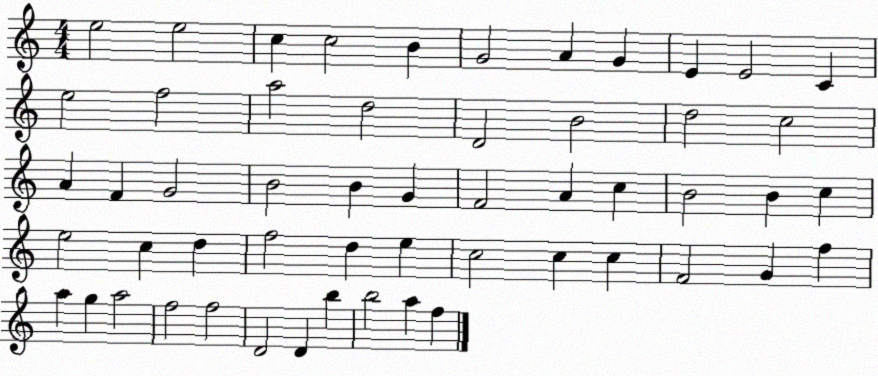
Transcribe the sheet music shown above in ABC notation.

X:1
T:
M:4/4
L:1/8
K:C
e4 e4 | c2 c4 B2 | G4 A2 G2 | E2 E4 C2 |
e4 f4 | a4 d4 | D4 B4 | d4 c4 |
A2 F2 G4 | B4 B2 G2 | F4 A2 c2 | B4 B2 c2 |
e4 c2 d2 | f4 d2 e2 | c4 c2 c2 | F4 G2 f2 |
a2 g2 a4 | f4 f4 | D4 D2 b2 | b4 a2 f2 |]